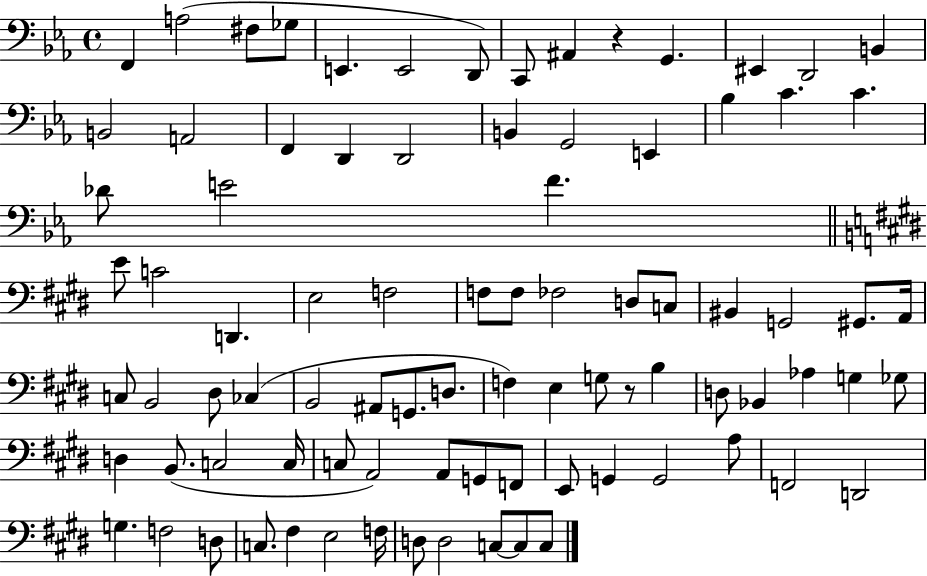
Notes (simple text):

F2/q A3/h F#3/e Gb3/e E2/q. E2/h D2/e C2/e A#2/q R/q G2/q. E#2/q D2/h B2/q B2/h A2/h F2/q D2/q D2/h B2/q G2/h E2/q Bb3/q C4/q. C4/q. Db4/e E4/h F4/q. E4/e C4/h D2/q. E3/h F3/h F3/e F3/e Fb3/h D3/e C3/e B#2/q G2/h G#2/e. A2/s C3/e B2/h D#3/e Cb3/q B2/h A#2/e G2/e. D3/e. F3/q E3/q G3/e R/e B3/q D3/e Bb2/q Ab3/q G3/q Gb3/e D3/q B2/e. C3/h C3/s C3/e A2/h A2/e G2/e F2/e E2/e G2/q G2/h A3/e F2/h D2/h G3/q. F3/h D3/e C3/e. F#3/q E3/h F3/s D3/e D3/h C3/e C3/e C3/e